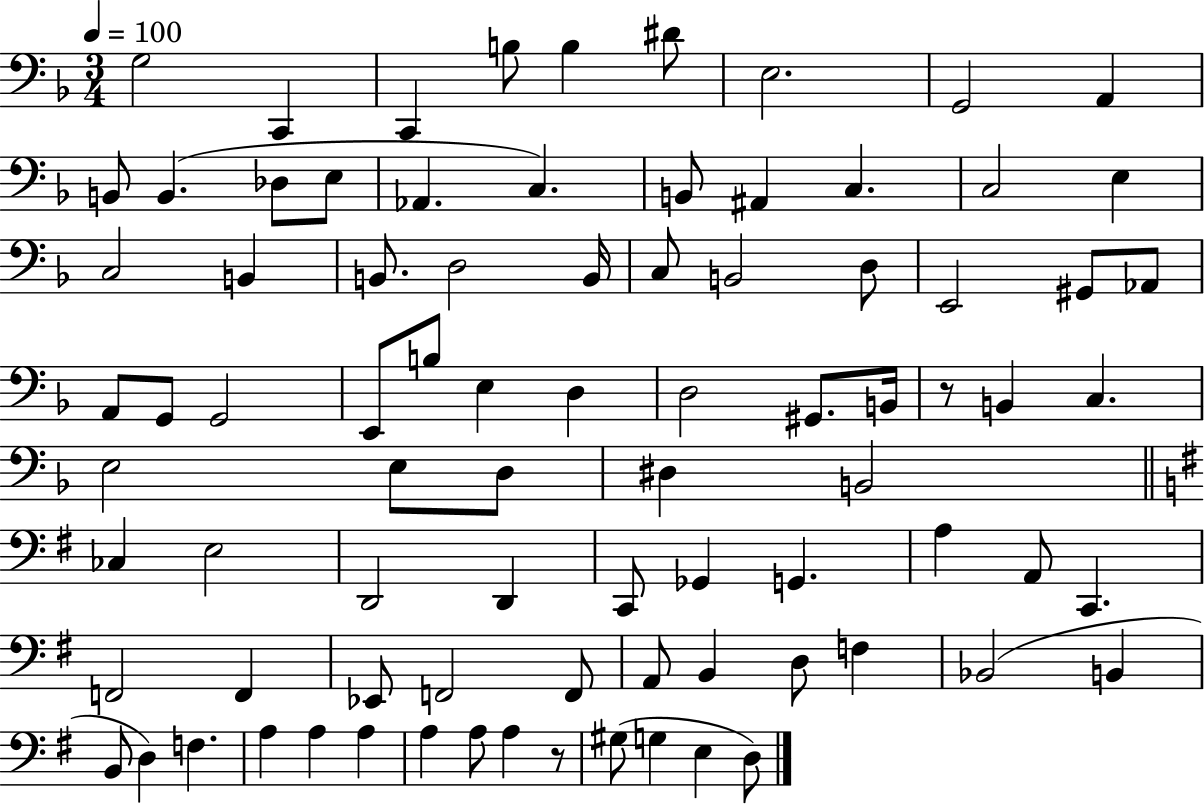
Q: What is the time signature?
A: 3/4